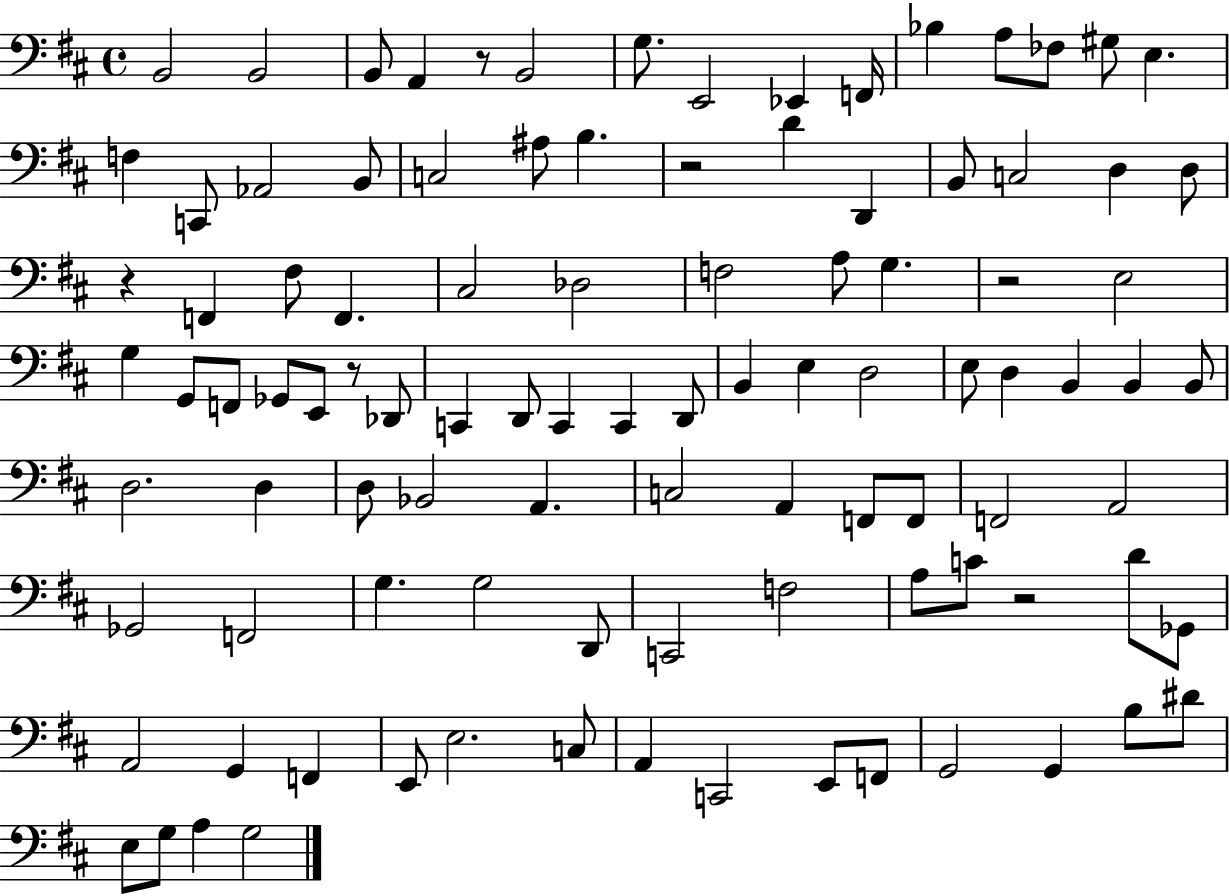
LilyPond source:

{
  \clef bass
  \time 4/4
  \defaultTimeSignature
  \key d \major
  b,2 b,2 | b,8 a,4 r8 b,2 | g8. e,2 ees,4 f,16 | bes4 a8 fes8 gis8 e4. | \break f4 c,8 aes,2 b,8 | c2 ais8 b4. | r2 d'4 d,4 | b,8 c2 d4 d8 | \break r4 f,4 fis8 f,4. | cis2 des2 | f2 a8 g4. | r2 e2 | \break g4 g,8 f,8 ges,8 e,8 r8 des,8 | c,4 d,8 c,4 c,4 d,8 | b,4 e4 d2 | e8 d4 b,4 b,4 b,8 | \break d2. d4 | d8 bes,2 a,4. | c2 a,4 f,8 f,8 | f,2 a,2 | \break ges,2 f,2 | g4. g2 d,8 | c,2 f2 | a8 c'8 r2 d'8 ges,8 | \break a,2 g,4 f,4 | e,8 e2. c8 | a,4 c,2 e,8 f,8 | g,2 g,4 b8 dis'8 | \break e8 g8 a4 g2 | \bar "|."
}